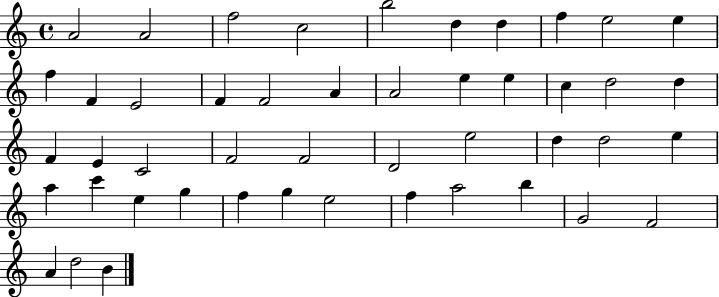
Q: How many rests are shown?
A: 0